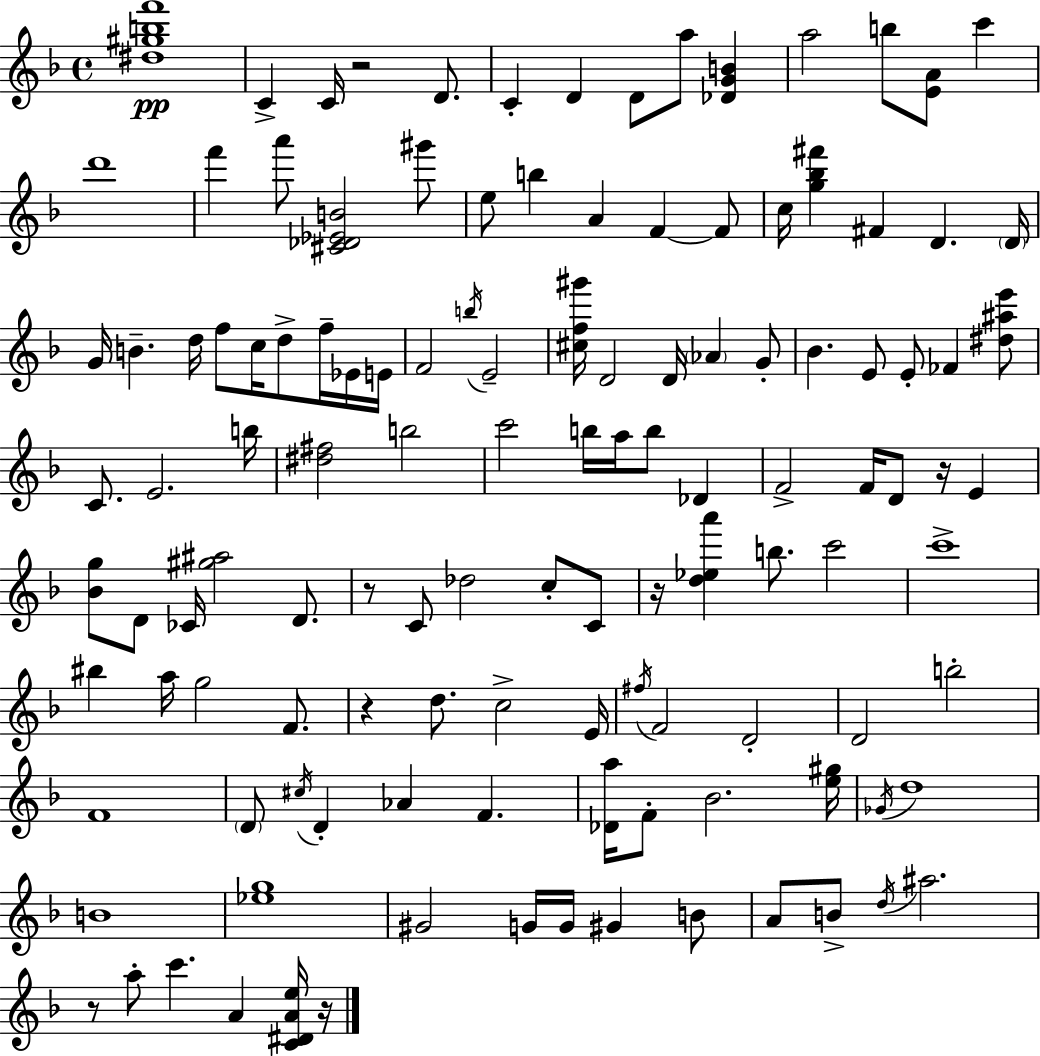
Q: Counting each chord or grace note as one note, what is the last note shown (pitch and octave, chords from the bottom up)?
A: [C4,D#4,A4,E5]